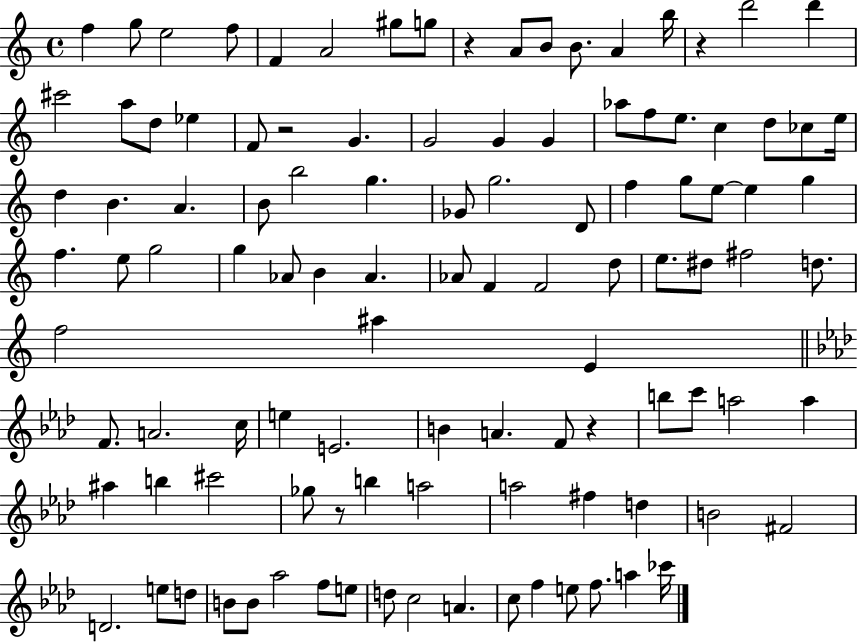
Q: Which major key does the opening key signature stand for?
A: C major